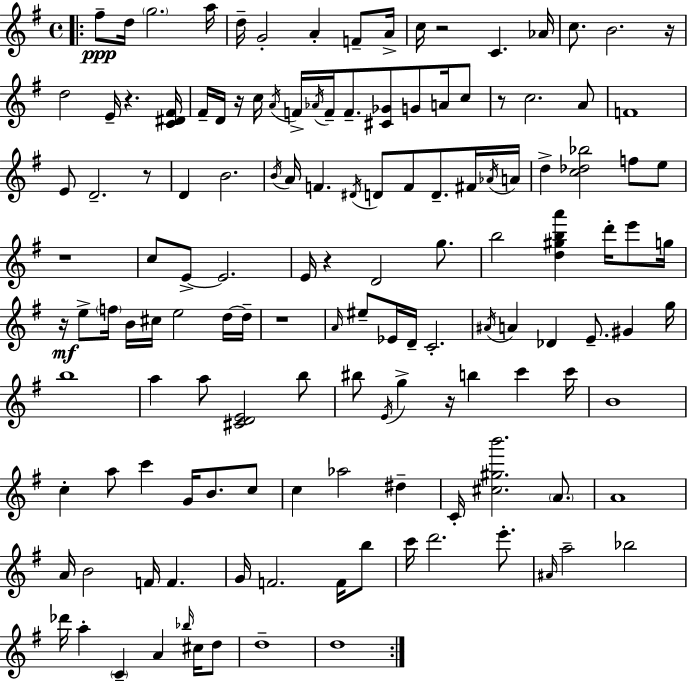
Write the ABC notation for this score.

X:1
T:
M:C
L:1/8
K:G
|: !ppp!!tenuto!f d/2 g6 a/2 | !tenuto!d/2 .G4 .A2 !tenuto!=F !accent!A/2 | c/2 z4 C3 _A/2 | c3/2 B6 z/2 |
d4 !tenuto!E/2 z3 [C^DF]/2 | !tenuto!F/2 D/2 z/2 c/2 {/A/2} !accent!=F/2 {/_A/2} !tenuto!=F/2 !tenuto!=F3/2 [^C_G] =G =A/2 =c | z c6 A | =F8 |
E !tenuto!D6 z | D2 B6 | {/B/2} A/2 =F3 {/^D/2} =D =F !tenuto!=D3/2 ^F/2 {/_A/2} =A/2 | !accent!d2 [c_d_b]4 =f e |
z8 | c !accent!E- E6 | E/2 z2 D4 g3/2 | b4 [d^gba']2 .d'/2 e' =g/2 |
!mf!z/2 !accent!e =f/2 B/2 ^c/2 e4 d/2- !tenuto!d/2 | z8 | {A/2} !tenuto!^e _E/2 !tenuto!D/2 .C6 | {/^A/2} =A2 _D2 !tenuto!E3/2 ^G2 =g/2 |
b8 | a2 a [^CDE]4 b | ^b {/E/2} !accent!g2 z/2 =b2 c'2 c'/2 | B8 |
.c2 a c'2 G/2 B3/2 c | c2 _a4 !tenuto!^d2 | .C/2 [^c^gb']6 A3/2 | A8 |
A/2 B4 =F/2 =F3 | G/2 =F6 =F/2 b | c'/2 d'6 .e'3/2 | {^A/2} !tenuto!=a4 _b4 |
_d'/2 .a2 !tenuto!C2 A2 {_b/2} ^c/2 =d | !tenuto!d8 | d8 :|